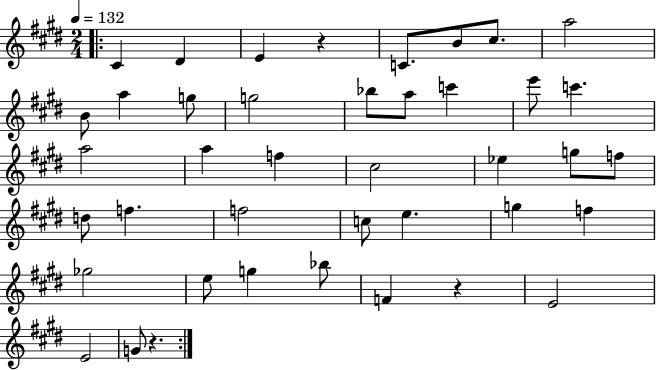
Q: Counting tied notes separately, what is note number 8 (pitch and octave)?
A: B4